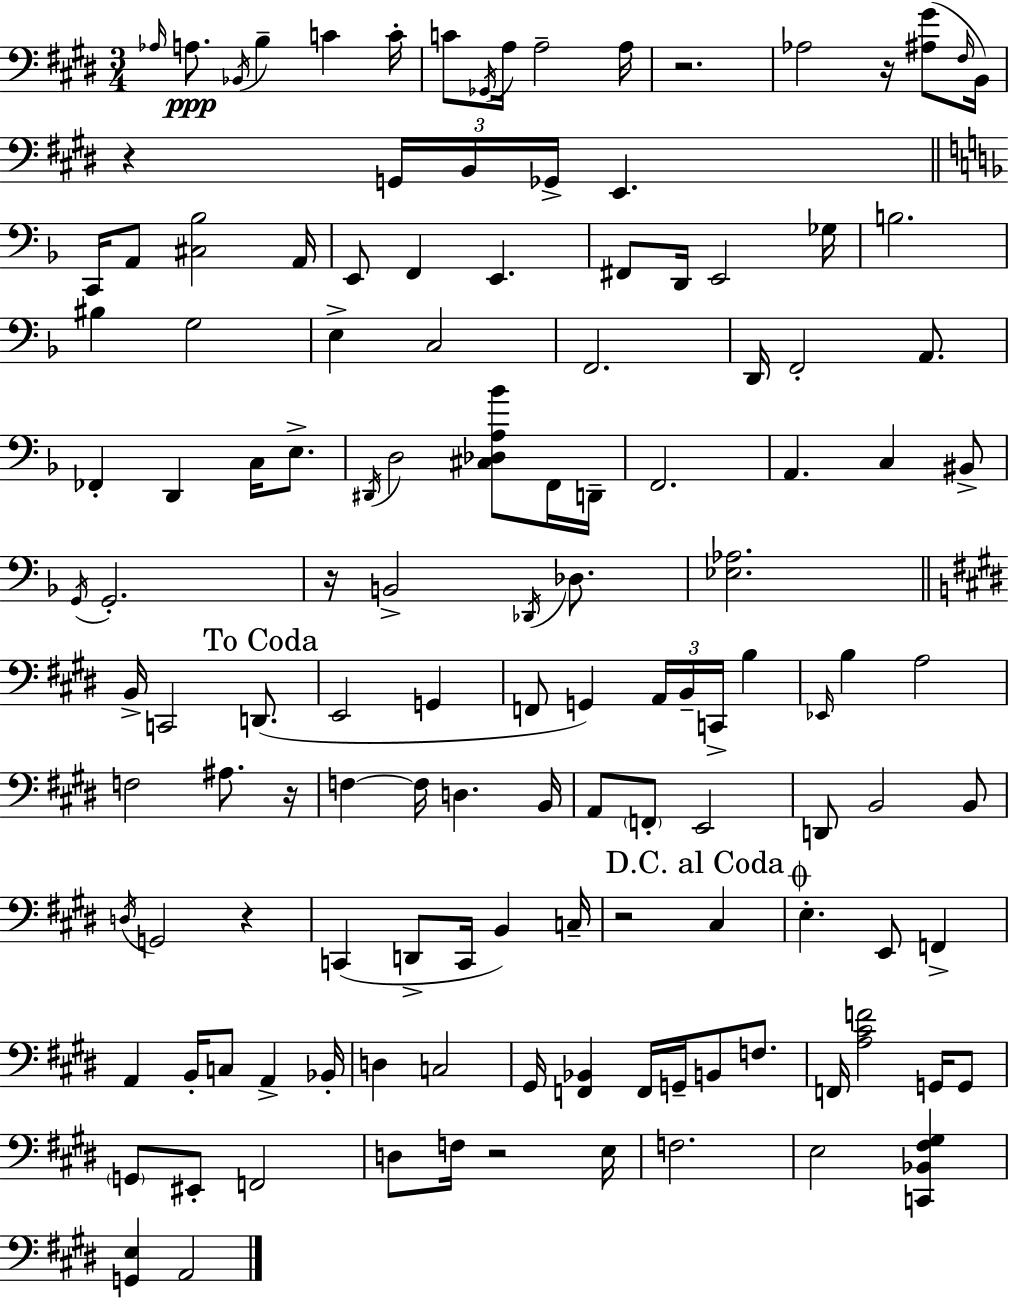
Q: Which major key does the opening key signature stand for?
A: E major